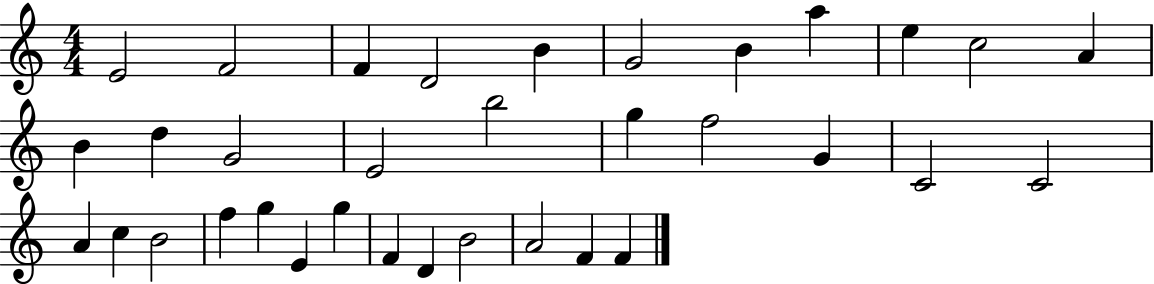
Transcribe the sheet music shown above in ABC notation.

X:1
T:
M:4/4
L:1/8
K:C
E4 F4 | F2 D4 B2 | G4 B2 a2 | e2 c4 A2 |
B2 d2 G4 | E4 b4 | g2 f4 G2 | C4 C4 |
A2 c2 B4 | f2 g2 E2 g2 | F2 D2 B4 | A4 F2 F2 |]